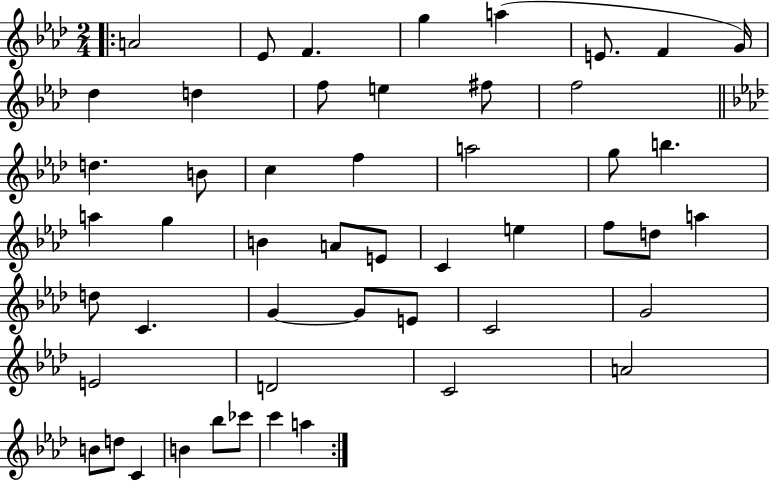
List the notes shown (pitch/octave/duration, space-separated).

A4/h Eb4/e F4/q. G5/q A5/q E4/e. F4/q G4/s Db5/q D5/q F5/e E5/q F#5/e F5/h D5/q. B4/e C5/q F5/q A5/h G5/e B5/q. A5/q G5/q B4/q A4/e E4/e C4/q E5/q F5/e D5/e A5/q D5/e C4/q. G4/q G4/e E4/e C4/h G4/h E4/h D4/h C4/h A4/h B4/e D5/e C4/q B4/q Bb5/e Cb6/e C6/q A5/q